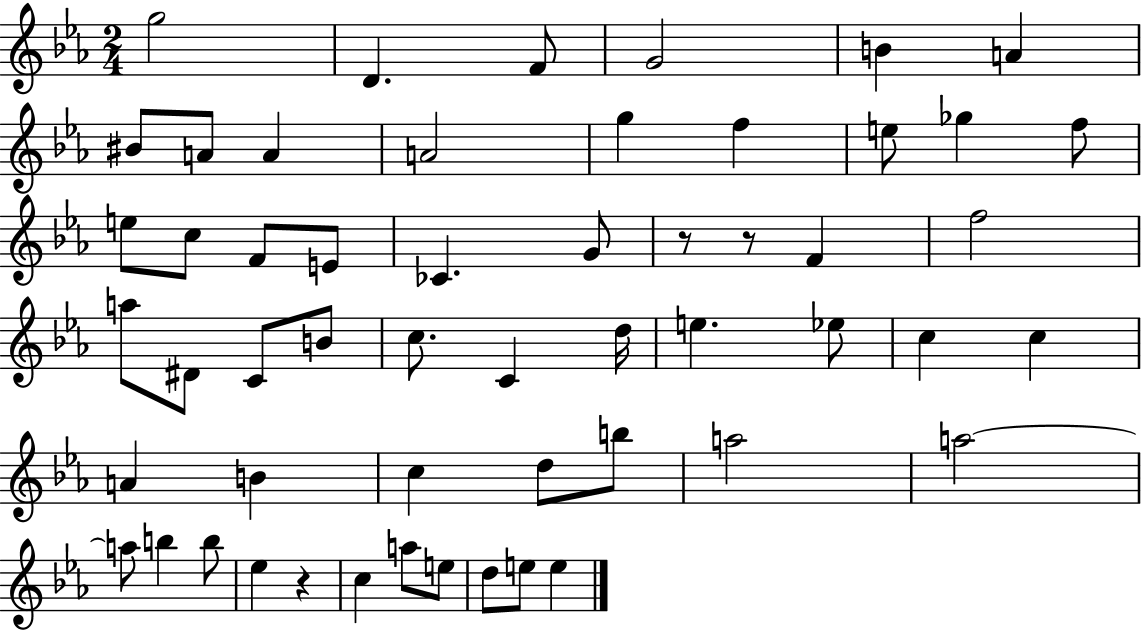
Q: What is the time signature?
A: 2/4